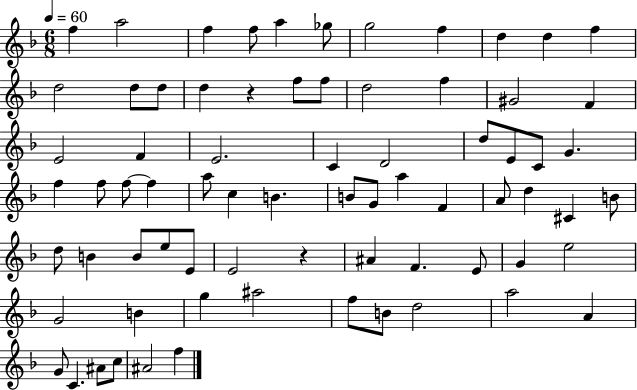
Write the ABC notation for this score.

X:1
T:
M:6/8
L:1/8
Q:1/4=60
K:F
f2 a4 | f2 f a2 _g | g4 f2 | d2 d2 f2 |
d4 d d | d2 z2 f f | d4 f2 | ^G4 F2 |
E4 F2 | E6 | C2 D4 | d E C G3 |
f2 f f- f2 | a c2 =B3 | =B G a2 F2 | A d2 ^C2 =B |
d =B2 =B e E | E4 z2 | ^A2 F3 E | G2 e4 |
G4 =B2 | g2 ^a4 | f =B d4 | a4 A2 |
G C3 ^A c | ^A4 f2 |]